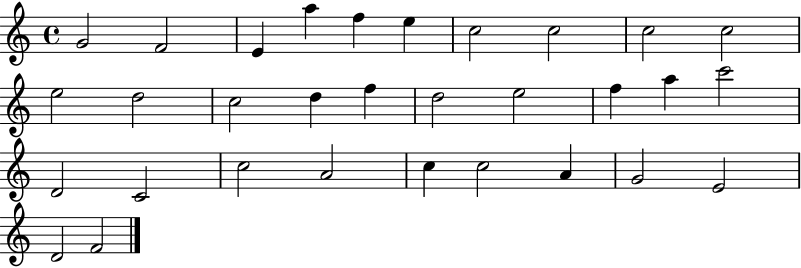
G4/h F4/h E4/q A5/q F5/q E5/q C5/h C5/h C5/h C5/h E5/h D5/h C5/h D5/q F5/q D5/h E5/h F5/q A5/q C6/h D4/h C4/h C5/h A4/h C5/q C5/h A4/q G4/h E4/h D4/h F4/h